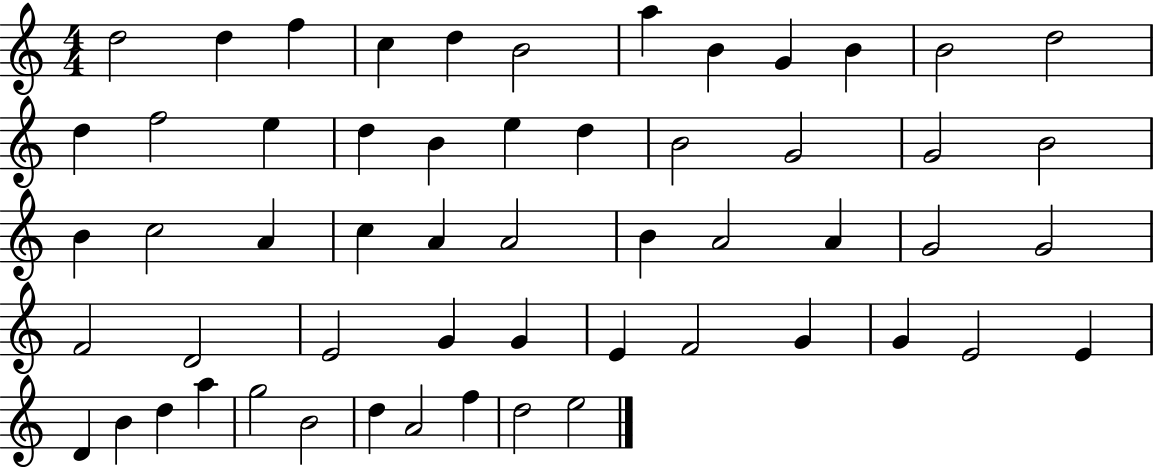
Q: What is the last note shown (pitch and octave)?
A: E5